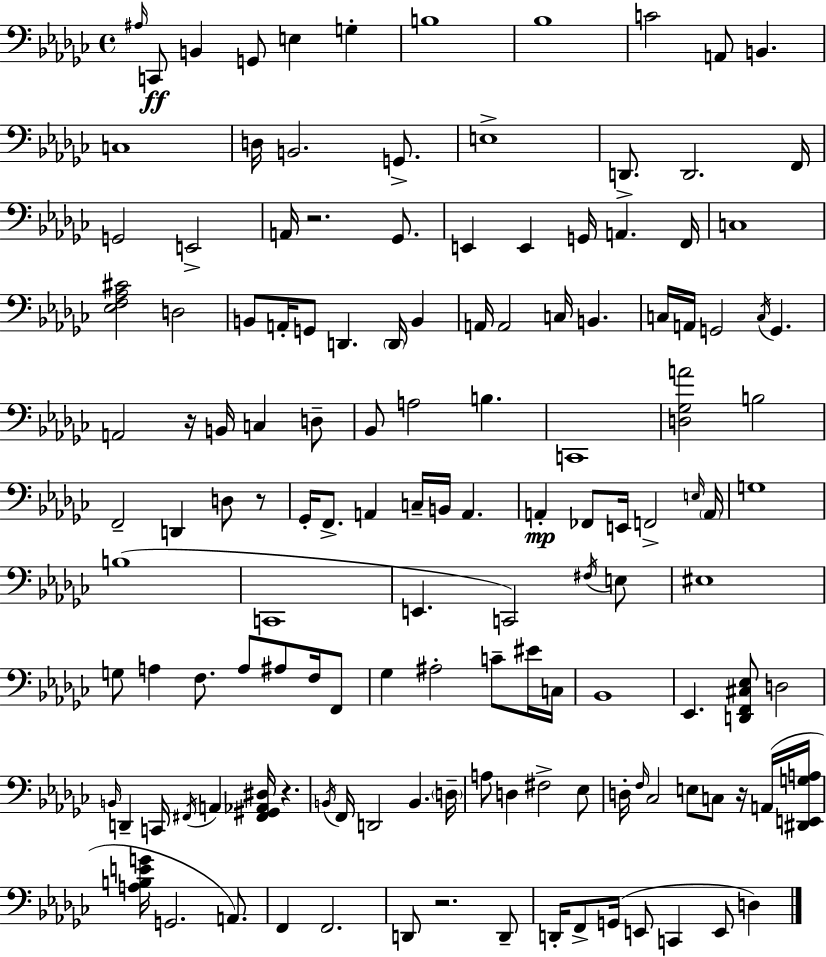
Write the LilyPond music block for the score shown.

{
  \clef bass
  \time 4/4
  \defaultTimeSignature
  \key ees \minor
  \grace { ais16 }\ff c,8 b,4 g,8 e4 g4-. | b1 | bes1 | c'2 a,8 b,4. | \break c1 | d16 b,2. g,8.-> | e1-> | d,8.-> d,2. f,16 | \break g,2 e,2-> | a,16 r2. ges,8. | e,4 e,4 g,16 a,4. f,16 | c1 | \break <ees f aes cis'>2 d2 | b,8 a,16-. g,8 d,4. \parenthesize d,16 b,4 | a,16 a,2 c16 b,4. | c16 a,16 g,2 \acciaccatura { c16 } g,4. | \break a,2 r16 b,16 c4 d8-- | bes,8 a2 b4. | c,1 | <d ges a'>2 b2 | \break f,2-- d,4 d8 r8 | ges,16-. f,8.-> a,4 c16-- b,16 a,4. | a,4-.\mp fes,8 e,16 f,2-> \grace { e16 } \parenthesize a,16 | g1 | \break b1( | c,1 | e,4. c,2) \acciaccatura { fis16 } e8 | eis1 | \break g8 a4 f8. a8 ais8 f16 f,8 | ges4 ais2-. c'8-- eis'16 c16 | bes,1 | ees,4. <d, f, cis ees>8 d2 | \break \grace { b,16 } d,4-- c,16 \acciaccatura { fis,16 } a,4 <fis, gis, aes, dis>16 r4. | \acciaccatura { b,16 } f,16 d,2 b,4. \parenthesize d16-- | a8 d4 fis2-> ees8 | d16-. \grace { f16 } ces2 e8 c8 r16 a,16( <dis, e, g a>16 | \break <a b e' g'>16 g,2. a,8.) | f,4 f,2. | d,8 r2. d,8-- | d,16-. f,8-> g,16( e,8 c,4 e,8 d4) | \break \bar "|."
}